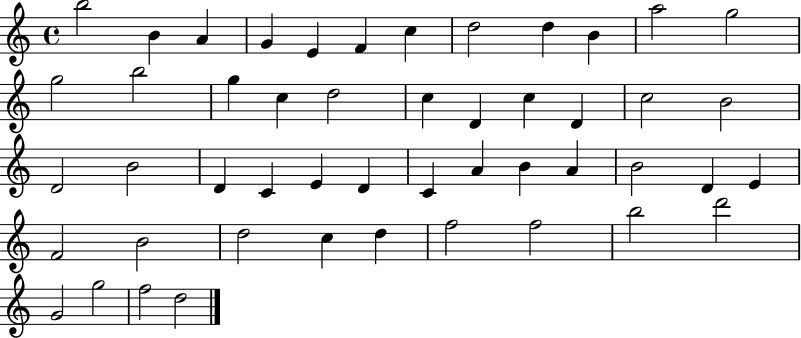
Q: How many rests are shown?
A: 0